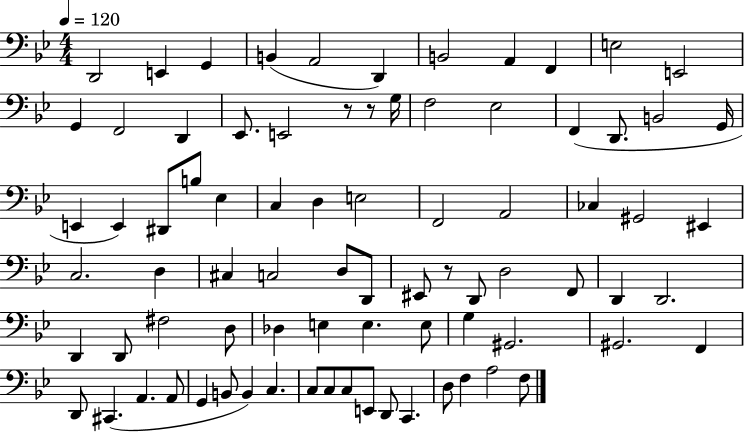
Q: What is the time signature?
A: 4/4